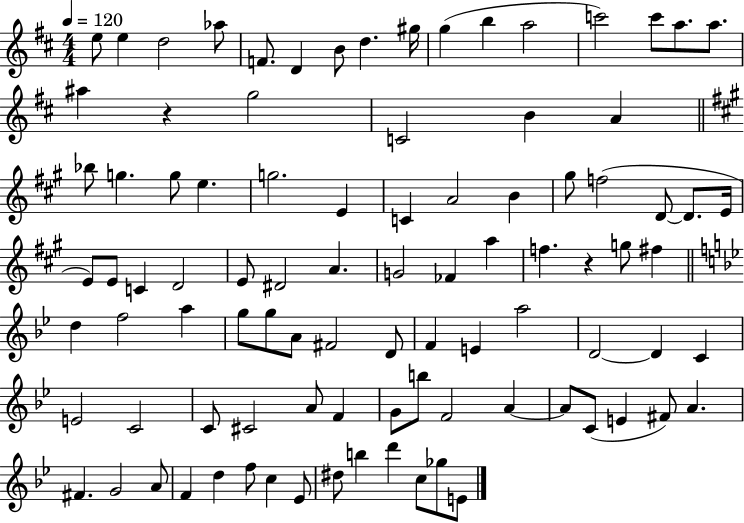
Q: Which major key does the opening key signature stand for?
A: D major